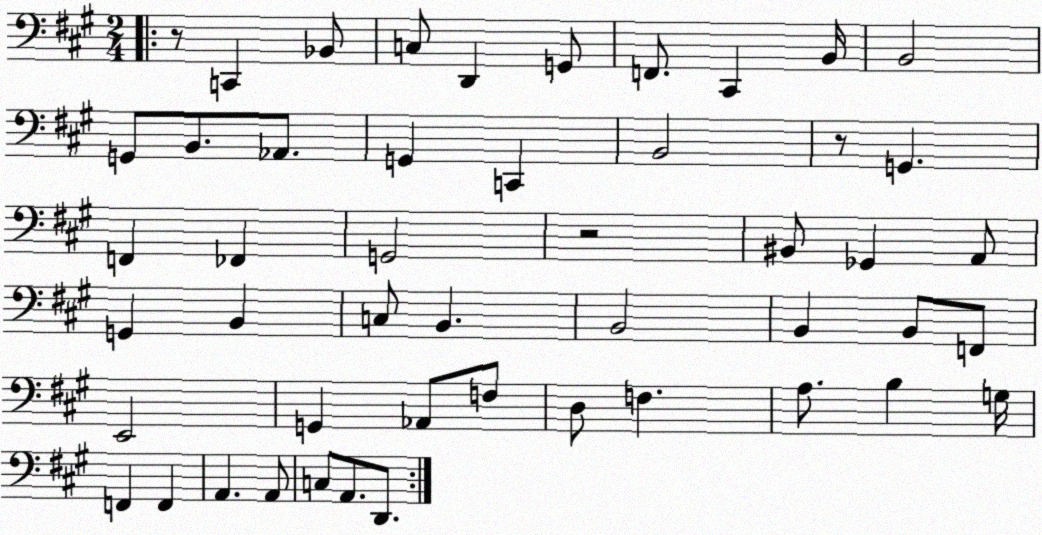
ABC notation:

X:1
T:
M:2/4
L:1/8
K:A clef=bass
|: z =C,,2 _B,, | =C, D,,2 =G,, | =F,,3/2 C,,2 B,,/2 | B,,4 |
=G,, B,,3/2 _A,,3/2 | =G,,2 =C,,2 | B,,4 | z =G,,3 |
=F,,2 _F,,2 | =G,,4 | z4 | ^B,, _G,,2 A,, |
=G,,2 B,,2 | =C, B,,3 | B,,4 | B,,2 B,, =F,, |
E,,4 | =G,,2 _A,, =F, | D, =F,3 | A,3/2 B,2 =G,/2 |
=F,,2 =F,,2 | A,,3 A,, | =C, A,,3/2 D,,3/2 :|